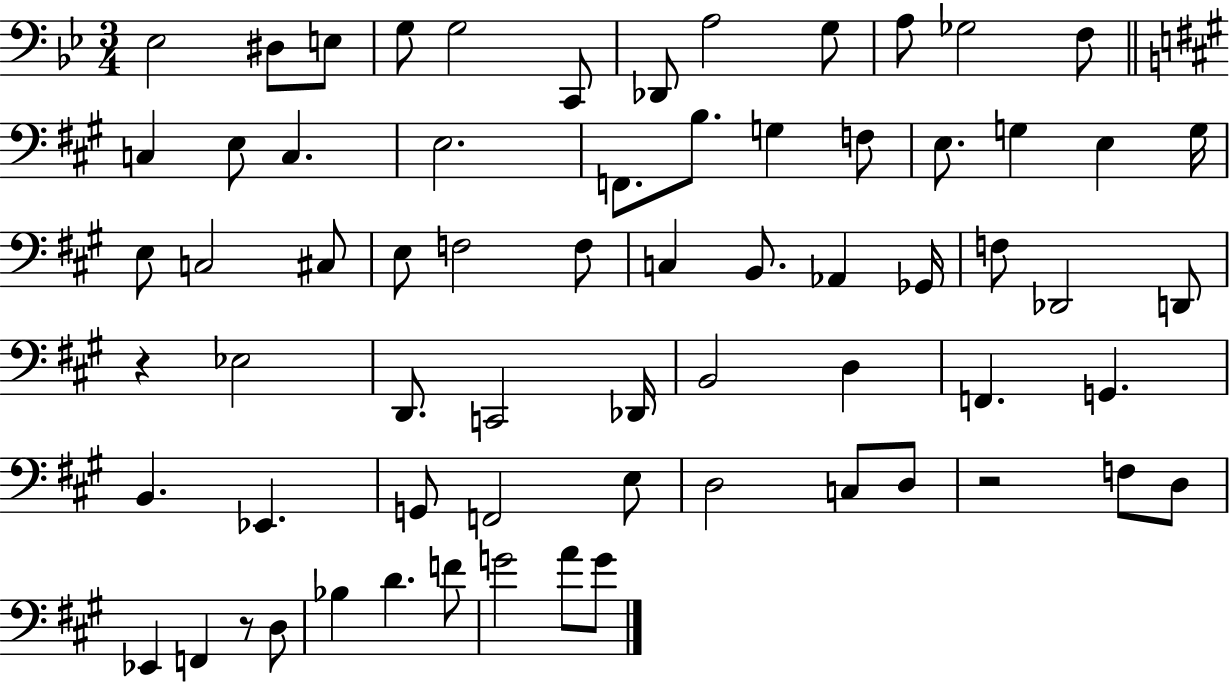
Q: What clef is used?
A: bass